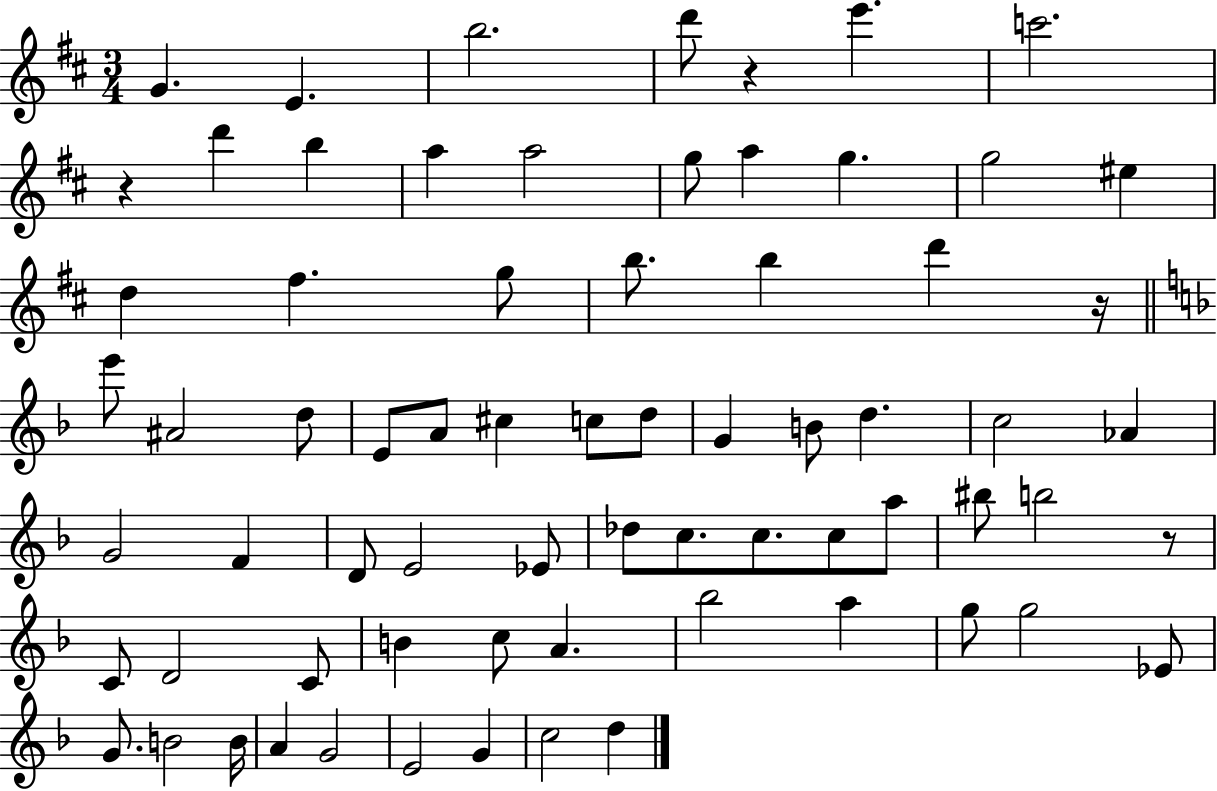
{
  \clef treble
  \numericTimeSignature
  \time 3/4
  \key d \major
  g'4. e'4. | b''2. | d'''8 r4 e'''4. | c'''2. | \break r4 d'''4 b''4 | a''4 a''2 | g''8 a''4 g''4. | g''2 eis''4 | \break d''4 fis''4. g''8 | b''8. b''4 d'''4 r16 | \bar "||" \break \key f \major e'''8 ais'2 d''8 | e'8 a'8 cis''4 c''8 d''8 | g'4 b'8 d''4. | c''2 aes'4 | \break g'2 f'4 | d'8 e'2 ees'8 | des''8 c''8. c''8. c''8 a''8 | bis''8 b''2 r8 | \break c'8 d'2 c'8 | b'4 c''8 a'4. | bes''2 a''4 | g''8 g''2 ees'8 | \break g'8. b'2 b'16 | a'4 g'2 | e'2 g'4 | c''2 d''4 | \break \bar "|."
}